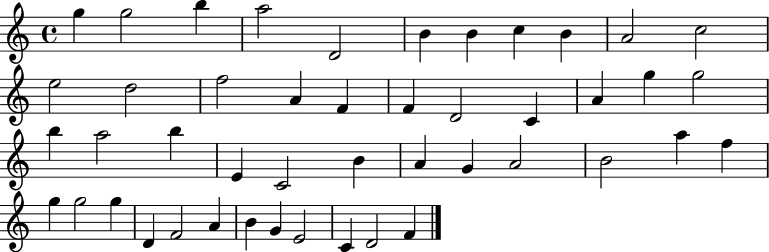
{
  \clef treble
  \time 4/4
  \defaultTimeSignature
  \key c \major
  g''4 g''2 b''4 | a''2 d'2 | b'4 b'4 c''4 b'4 | a'2 c''2 | \break e''2 d''2 | f''2 a'4 f'4 | f'4 d'2 c'4 | a'4 g''4 g''2 | \break b''4 a''2 b''4 | e'4 c'2 b'4 | a'4 g'4 a'2 | b'2 a''4 f''4 | \break g''4 g''2 g''4 | d'4 f'2 a'4 | b'4 g'4 e'2 | c'4 d'2 f'4 | \break \bar "|."
}